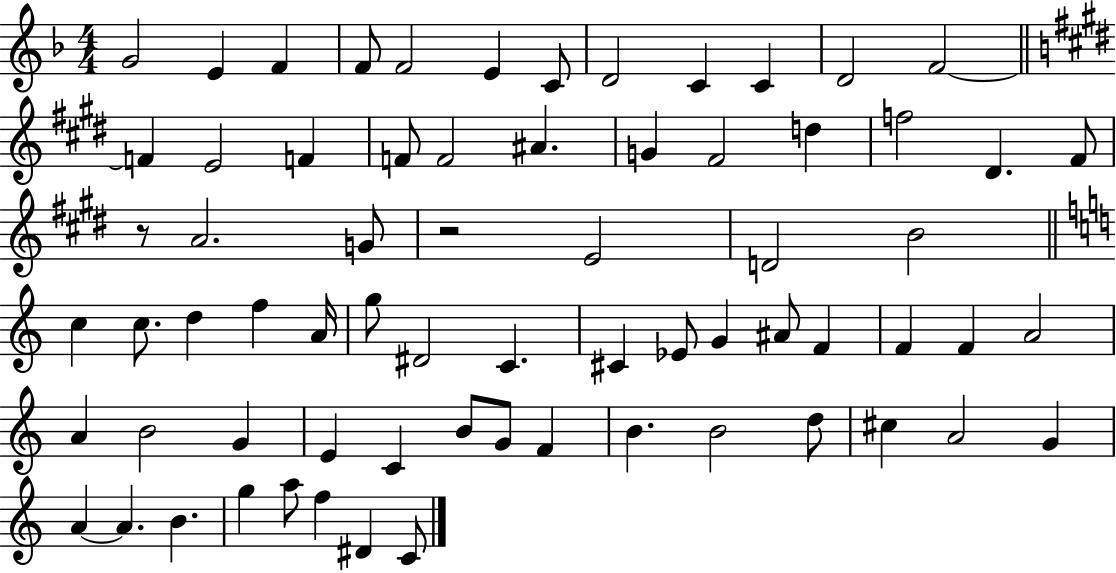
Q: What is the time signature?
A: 4/4